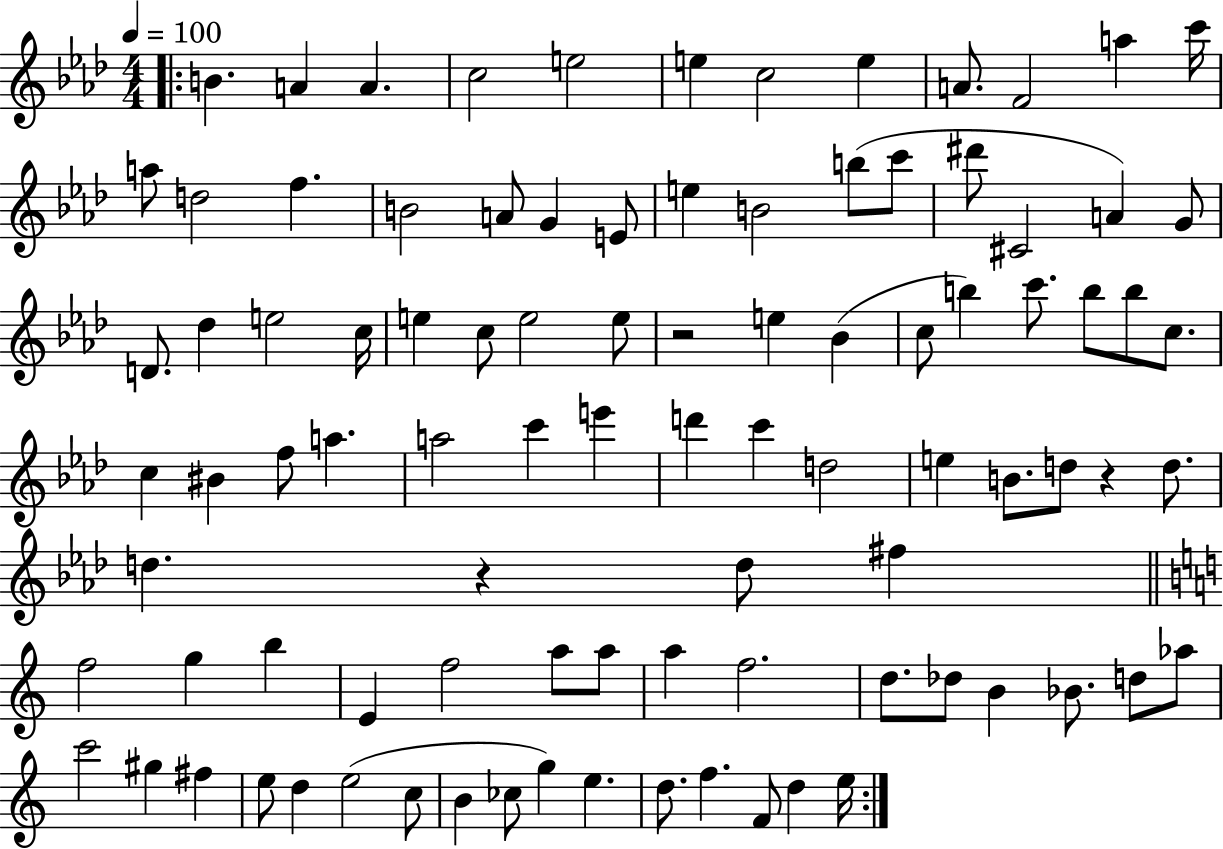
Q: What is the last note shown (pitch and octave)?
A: E5